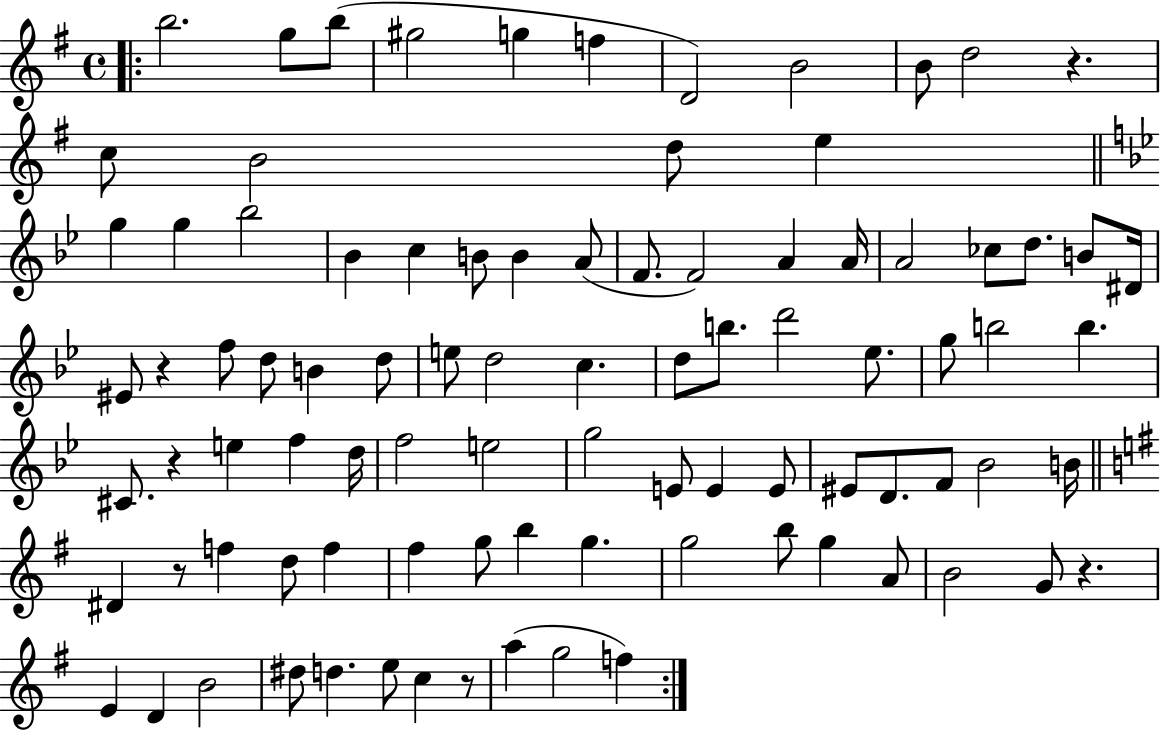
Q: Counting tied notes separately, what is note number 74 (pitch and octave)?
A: B4